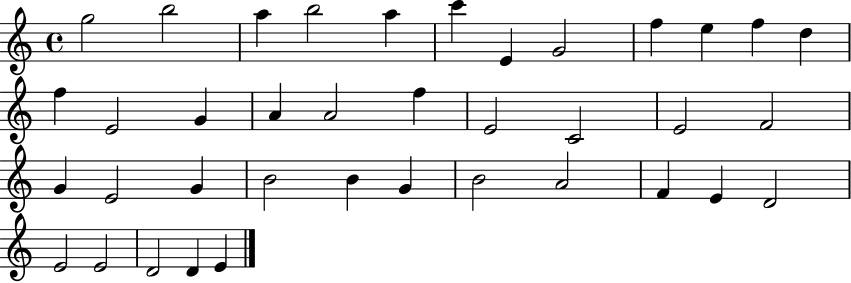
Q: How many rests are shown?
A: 0